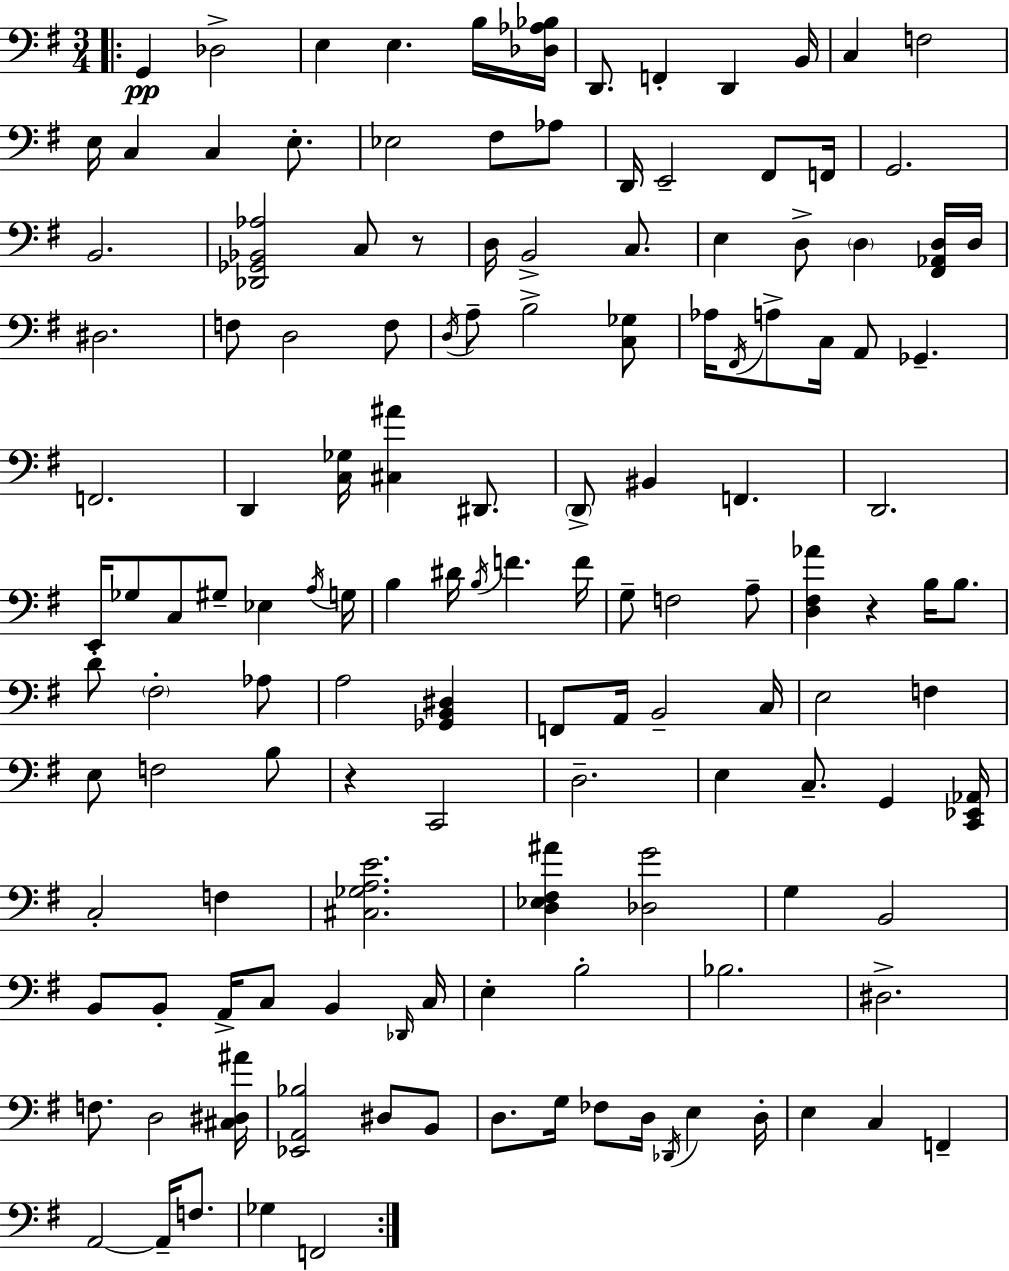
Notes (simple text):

G2/q Db3/h E3/q E3/q. B3/s [Db3,Ab3,Bb3]/s D2/e. F2/q D2/q B2/s C3/q F3/h E3/s C3/q C3/q E3/e. Eb3/h F#3/e Ab3/e D2/s E2/h F#2/e F2/s G2/h. B2/h. [Db2,Gb2,Bb2,Ab3]/h C3/e R/e D3/s B2/h C3/e. E3/q D3/e D3/q [F#2,Ab2,D3]/s D3/s D#3/h. F3/e D3/h F3/e {D3/s} A3/e B3/h [C3,Gb3]/e Ab3/s {F#2/s} A3/e C3/s A2/e Gb2/q. F2/h. D2/q [C3,Gb3]/s [C#3,A#4]/q D#2/e. D2/e B#2/q F2/q. D2/h. E2/s Gb3/e C3/e G#3/e Eb3/q {A3/s} G3/s B3/q D#4/s {B3/s} F4/q. F4/s G3/e F3/h A3/e [D3,F#3,Ab4]/q R/q B3/s B3/e. D4/e F#3/h Ab3/e A3/h [Gb2,B2,D#3]/q F2/e A2/s B2/h C3/s E3/h F3/q E3/e F3/h B3/e R/q C2/h D3/h. E3/q C3/e. G2/q [C2,Eb2,Ab2]/s C3/h F3/q [C#3,Gb3,A3,E4]/h. [D3,Eb3,F#3,A#4]/q [Db3,G4]/h G3/q B2/h B2/e B2/e A2/s C3/e B2/q {Db2/s} C3/s E3/q B3/h Bb3/h. D#3/h. F3/e. D3/h [C#3,D#3,A#4]/s [Eb2,A2,Bb3]/h D#3/e B2/e D3/e. G3/s Fb3/e D3/s {Db2/s} E3/q D3/s E3/q C3/q F2/q A2/h A2/s F3/e. Gb3/q F2/h